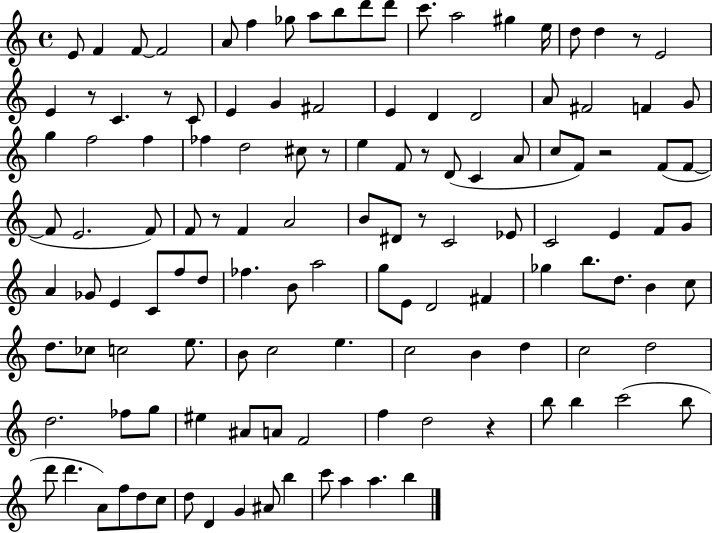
X:1
T:
M:C
L:1/8
K:C
E F2 F- F4 | A f2 _g a b d' d' | c'3/2 a4 ^g2 e/2 | d d2 z E4 |
E2 z C3 z C | E2 G2 ^F4 | E2 D2 D4 | A ^F4 =F2 G |
g2 f4 f2 | _f2 d4 ^c z | e2 F z (D C2 A | c F) z4 (F F- |
F E6 F) | F z F2 A4 | B ^D z C4 _E | C4 E2 F G |
A2 _G E2 C f d | _f3 B a4 | g E D4 ^F2 | _g2 b3/2 d3/2 B2 c |
d3/2 _c =c4 e3/2 | B c4 e3 | c4 B2 d2 | c4 d4 |
d6 _f g | ^e2 ^A =A F4 | f2 d4 z2 | b b2 (c'4 b |
d' d'3 A) f d c | d D2 G2 ^A b2 | c' a2 a3 b2 |]